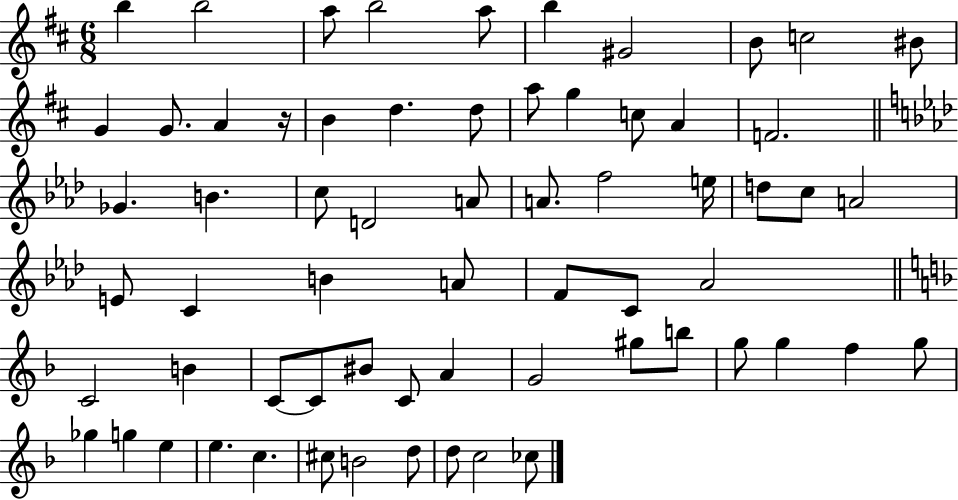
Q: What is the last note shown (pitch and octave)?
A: Cb5